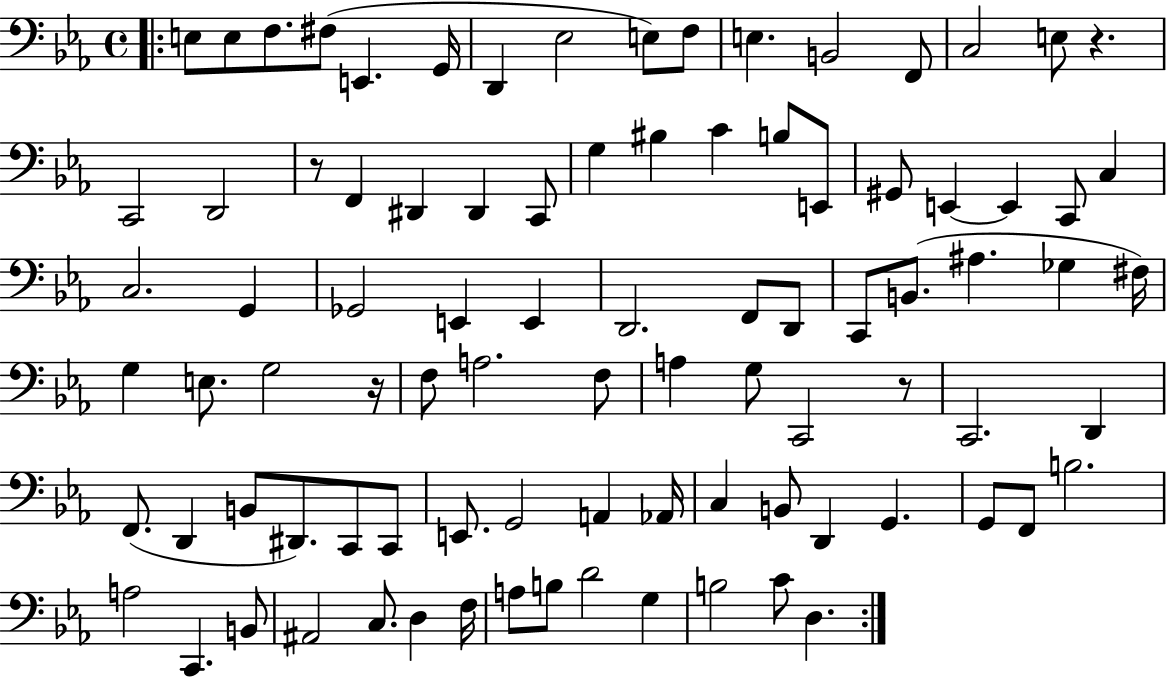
{
  \clef bass
  \time 4/4
  \defaultTimeSignature
  \key ees \major
  \repeat volta 2 { \bar ".|:" e8 e8 f8. fis8( e,4. g,16 | d,4 ees2 e8) f8 | e4. b,2 f,8 | c2 e8 r4. | \break c,2 d,2 | r8 f,4 dis,4 dis,4 c,8 | g4 bis4 c'4 b8 e,8 | gis,8 e,4~ e,4 c,8 c4 | \break c2. g,4 | ges,2 e,4 e,4 | d,2. f,8 d,8 | c,8 b,8.( ais4. ges4 fis16) | \break g4 e8. g2 r16 | f8 a2. f8 | a4 g8 c,2 r8 | c,2. d,4 | \break f,8.( d,4 b,8 dis,8.) c,8 c,8 | e,8. g,2 a,4 aes,16 | c4 b,8 d,4 g,4. | g,8 f,8 b2. | \break a2 c,4. b,8 | ais,2 c8. d4 f16 | a8 b8 d'2 g4 | b2 c'8 d4. | \break }
}